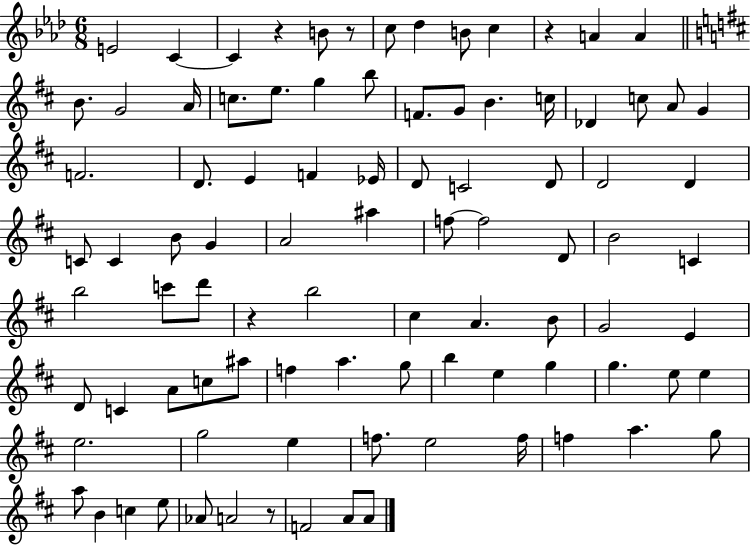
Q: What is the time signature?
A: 6/8